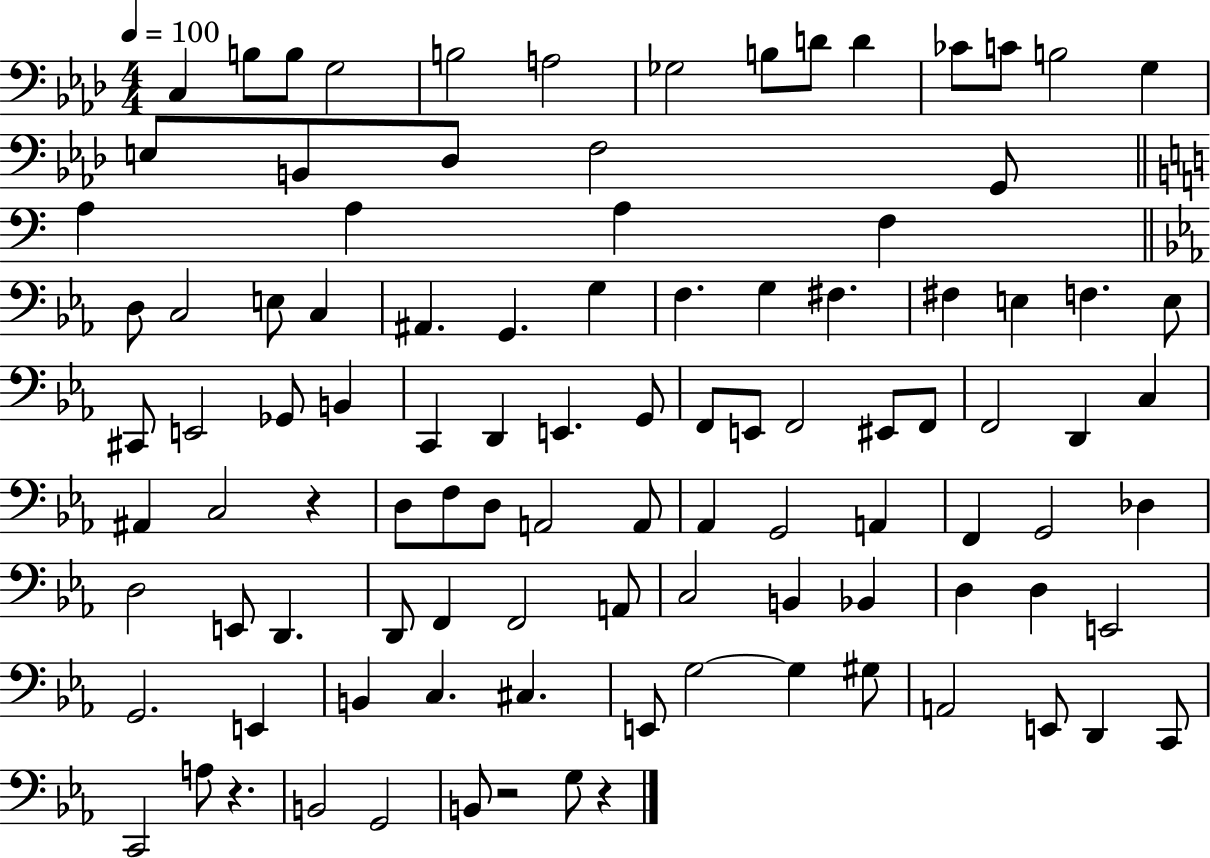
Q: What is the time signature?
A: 4/4